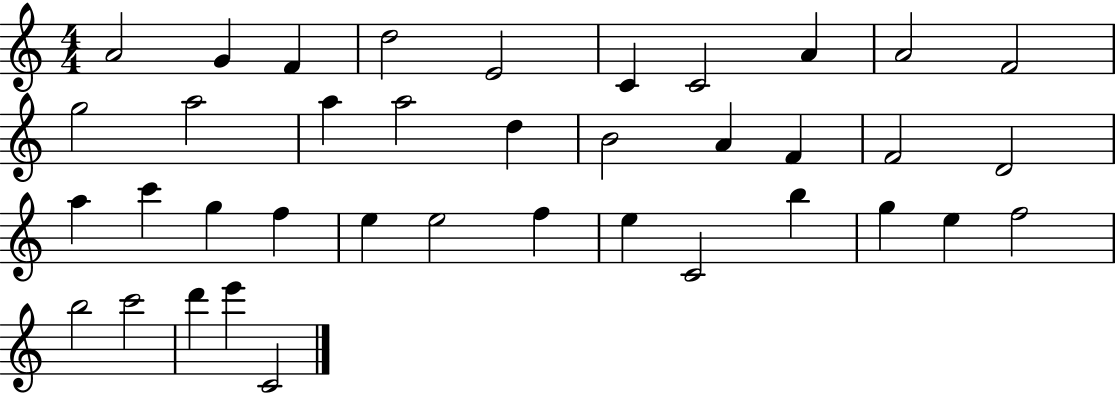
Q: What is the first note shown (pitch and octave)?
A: A4